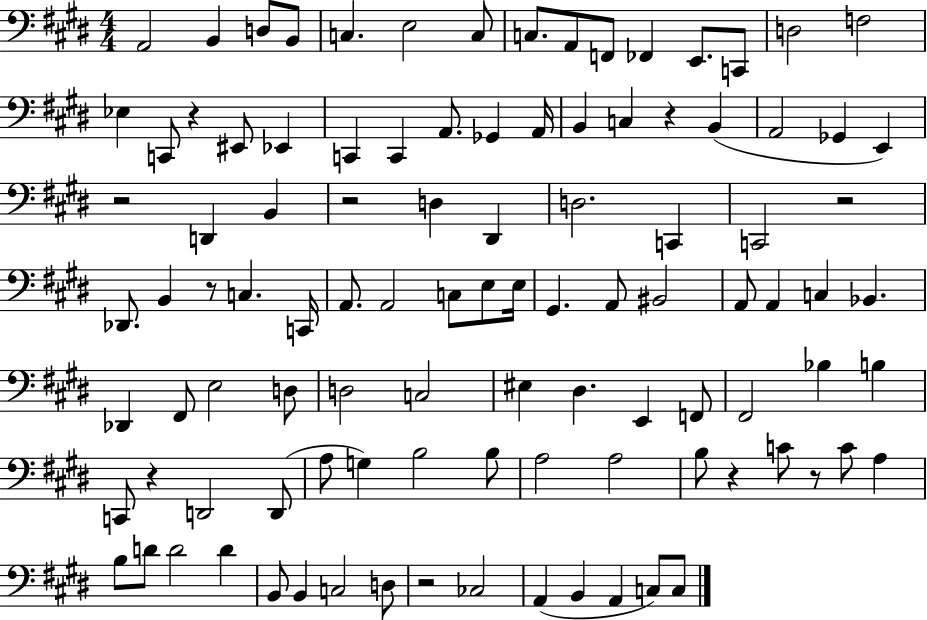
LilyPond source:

{
  \clef bass
  \numericTimeSignature
  \time 4/4
  \key e \major
  a,2 b,4 d8 b,8 | c4. e2 c8 | c8. a,8 f,8 fes,4 e,8. c,8 | d2 f2 | \break ees4 c,8 r4 eis,8 ees,4 | c,4 c,4 a,8. ges,4 a,16 | b,4 c4 r4 b,4( | a,2 ges,4 e,4) | \break r2 d,4 b,4 | r2 d4 dis,4 | d2. c,4 | c,2 r2 | \break des,8. b,4 r8 c4. c,16 | a,8. a,2 c8 e8 e16 | gis,4. a,8 bis,2 | a,8 a,4 c4 bes,4. | \break des,4 fis,8 e2 d8 | d2 c2 | eis4 dis4. e,4 f,8 | fis,2 bes4 b4 | \break c,8 r4 d,2 d,8( | a8 g4) b2 b8 | a2 a2 | b8 r4 c'8 r8 c'8 a4 | \break b8 d'8 d'2 d'4 | b,8 b,4 c2 d8 | r2 ces2 | a,4( b,4 a,4 c8) c8 | \break \bar "|."
}